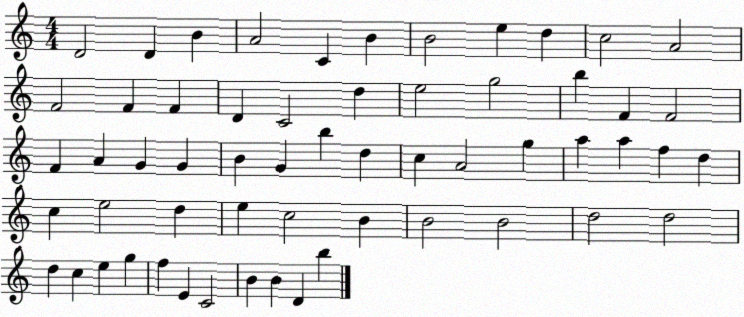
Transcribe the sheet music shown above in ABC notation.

X:1
T:
M:4/4
L:1/8
K:C
D4 D2 B2 | A4 C2 B2 | B4 e2 d2 | c4 A4 |
F4 F2 F2 | D2 C4 d2 | e4 g4 | b2 F2 F4 |
F2 A2 G2 G2 | B2 G2 b2 d2 | c2 A4 g2 | a2 a2 f2 d2 |
c2 e4 d2 | e2 c4 B2 | B4 B4 | d4 d4 |
d2 c2 e2 g2 | f2 E2 C4 | B2 B2 D2 b2 |]